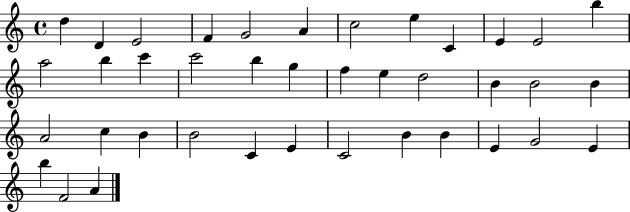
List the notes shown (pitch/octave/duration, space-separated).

D5/q D4/q E4/h F4/q G4/h A4/q C5/h E5/q C4/q E4/q E4/h B5/q A5/h B5/q C6/q C6/h B5/q G5/q F5/q E5/q D5/h B4/q B4/h B4/q A4/h C5/q B4/q B4/h C4/q E4/q C4/h B4/q B4/q E4/q G4/h E4/q B5/q F4/h A4/q